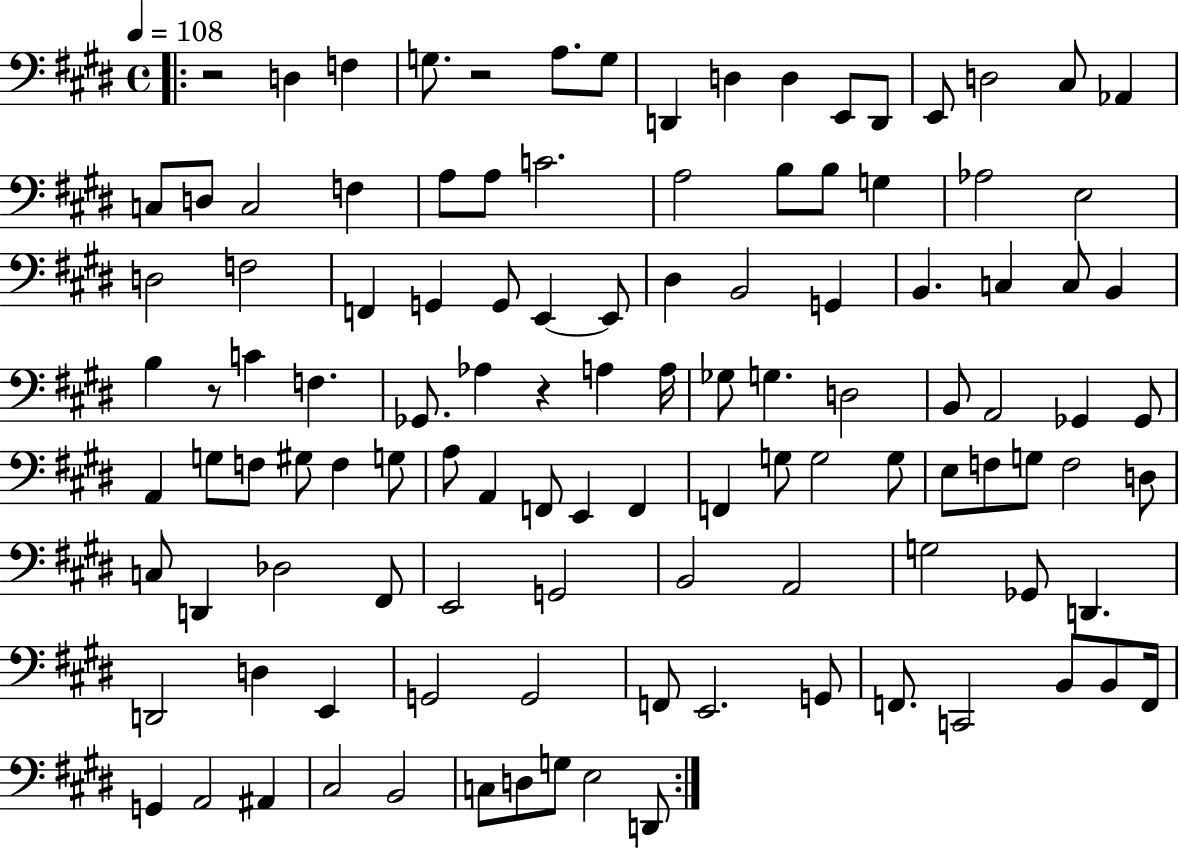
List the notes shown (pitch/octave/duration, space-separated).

R/h D3/q F3/q G3/e. R/h A3/e. G3/e D2/q D3/q D3/q E2/e D2/e E2/e D3/h C#3/e Ab2/q C3/e D3/e C3/h F3/q A3/e A3/e C4/h. A3/h B3/e B3/e G3/q Ab3/h E3/h D3/h F3/h F2/q G2/q G2/e E2/q E2/e D#3/q B2/h G2/q B2/q. C3/q C3/e B2/q B3/q R/e C4/q F3/q. Gb2/e. Ab3/q R/q A3/q A3/s Gb3/e G3/q. D3/h B2/e A2/h Gb2/q Gb2/e A2/q G3/e F3/e G#3/e F3/q G3/e A3/e A2/q F2/e E2/q F2/q F2/q G3/e G3/h G3/e E3/e F3/e G3/e F3/h D3/e C3/e D2/q Db3/h F#2/e E2/h G2/h B2/h A2/h G3/h Gb2/e D2/q. D2/h D3/q E2/q G2/h G2/h F2/e E2/h. G2/e F2/e. C2/h B2/e B2/e F2/s G2/q A2/h A#2/q C#3/h B2/h C3/e D3/e G3/e E3/h D2/e